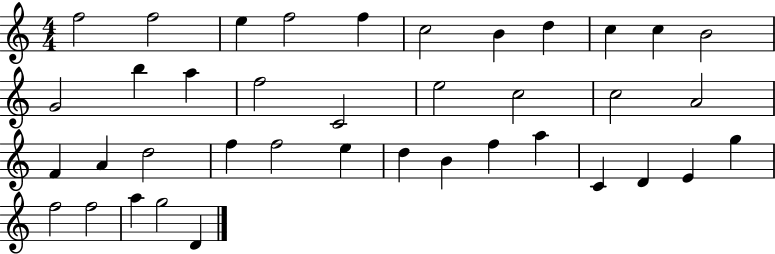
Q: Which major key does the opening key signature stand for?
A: C major